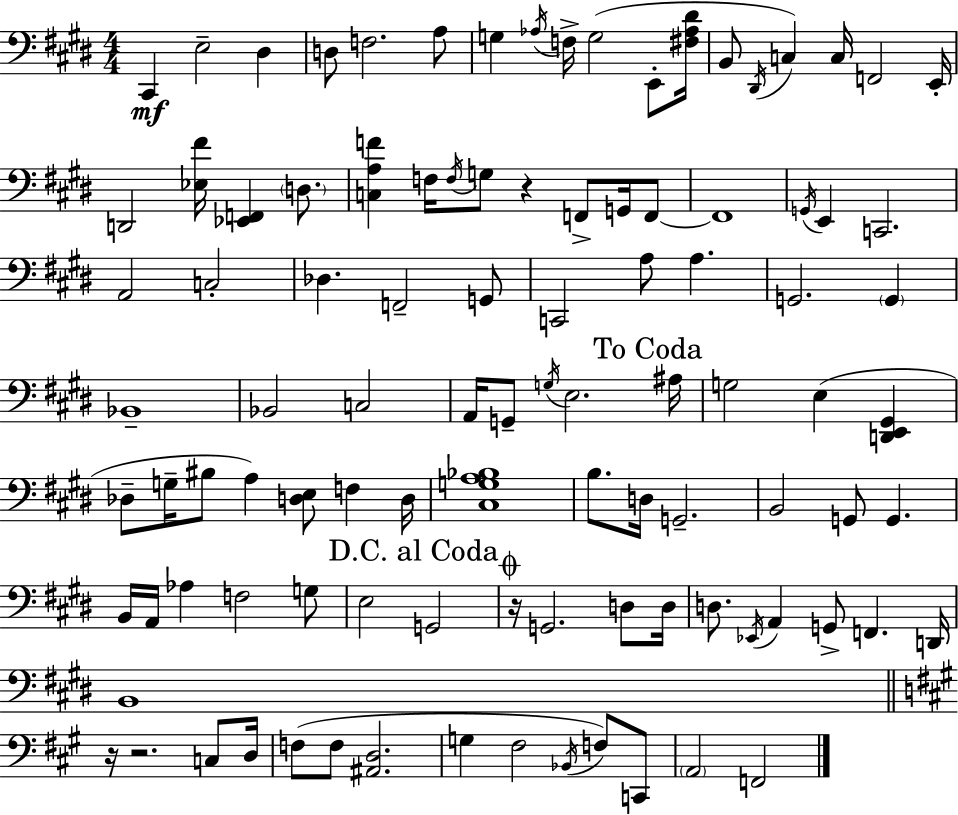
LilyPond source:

{
  \clef bass
  \numericTimeSignature
  \time 4/4
  \key e \major
  cis,4\mf e2-- dis4 | d8 f2. a8 | g4 \acciaccatura { aes16 } f16-> g2( e,8-. <fis aes dis'>16 | b,8 \acciaccatura { dis,16 } c4) c16 f,2 e,16-. | \break d,2 <ees fis'>16 <ees, f,>4 \parenthesize d8. | <c a f'>4 f16 \acciaccatura { f16 } g8 r4 f,8-> g,16 f,8~ | f,1 | \acciaccatura { g,16 } e,4 c,2. | \break a,2 c2-. | des4. f,2-- g,8 | c,2 a8 a4. | g,2. \parenthesize g,4 | \break bes,1-- | bes,2 c2 | a,16 g,8-- \acciaccatura { g16 } e2. ais16 | \once \override Score.RehearsalMark.break-visibility = #begin-of-line-invisible \once \override Score.RehearsalMark.self-alignment-X = #RIGHT \mark "To Coda" g2 e4( <d, e, gis,>4 | \break des8-- g16-- bis8 a4) <d e>8 f4 d16 | <cis g a bes>1 | b8. d16 g,2.-- | b,2 g,8 g,4. | \break b,16 a,16 aes4 f2 g8 | e2 g,2 | \once \override Score.RehearsalMark.break-visibility = #begin-of-line-invisible \once \override Score.RehearsalMark.self-alignment-X = #RIGHT \mark "D.C. al Coda" <>^\markup { \musicglyph "scripts.coda" } r16 g,2. d8 d16 | d8. \acciaccatura { ees,16 } a,4 g,8-> f,4. d,16 | \break b,1 | \bar "||" \break \key a \major r16 r2. c8 d16 | f8( f8 <ais, d>2. | g4 fis2 \acciaccatura { bes,16 }) f8 c,8 | \parenthesize a,2 f,2 | \break \bar "|."
}